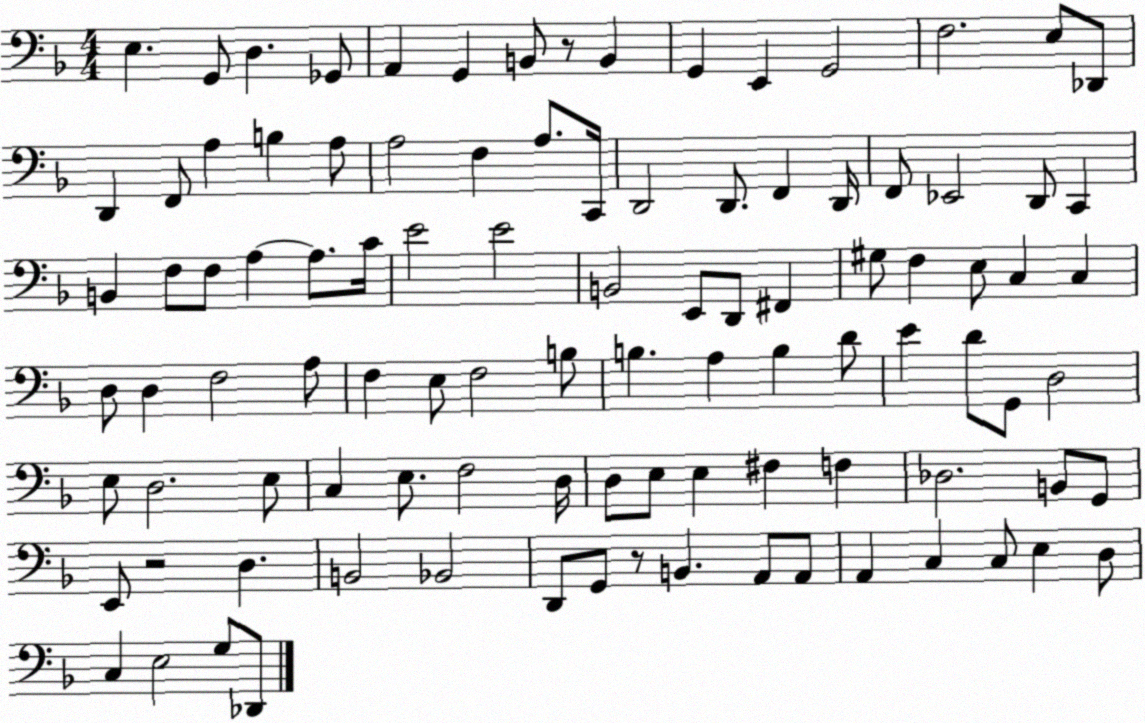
X:1
T:
M:4/4
L:1/8
K:F clef=bass
E,3 G,, D,3 _G,, | A,,2 G,,2 =B,, z =B,,2 | G,,2 E,,2 G,,4 | F,6 E, _D,, |
D,,2 F,, A,2 =B,2 A, | A,4 F,2 A,3/2 C,,/2 | D,,4 D,,3/2 F,,2 D,,/2 | F,, _E,,4 D,, C,,2 |
=B,,2 F, F, A,2- A,3/2 C/2 | E4 E4 | =B,,4 E,, D,, ^F,,2 | ^G, F,2 E, C,2 C,2 |
D, D,2 F,4 A, | F,2 E, F,4 =B, | =B,3 A,2 =B,2 D | E2 D G,, D,4 |
E, D,6 E, | C,2 E,3/2 F,4 D,/2 | D, E, E,2 ^F,2 =F,2 | _D,6 =B,, G,, |
E,, z4 D,3 | =B,,4 _B,,4 | D,, G,, z =B,,3 A,, A,, | A,,2 C,2 C, E,2 D, |
C,2 E,4 G, _D,, |]